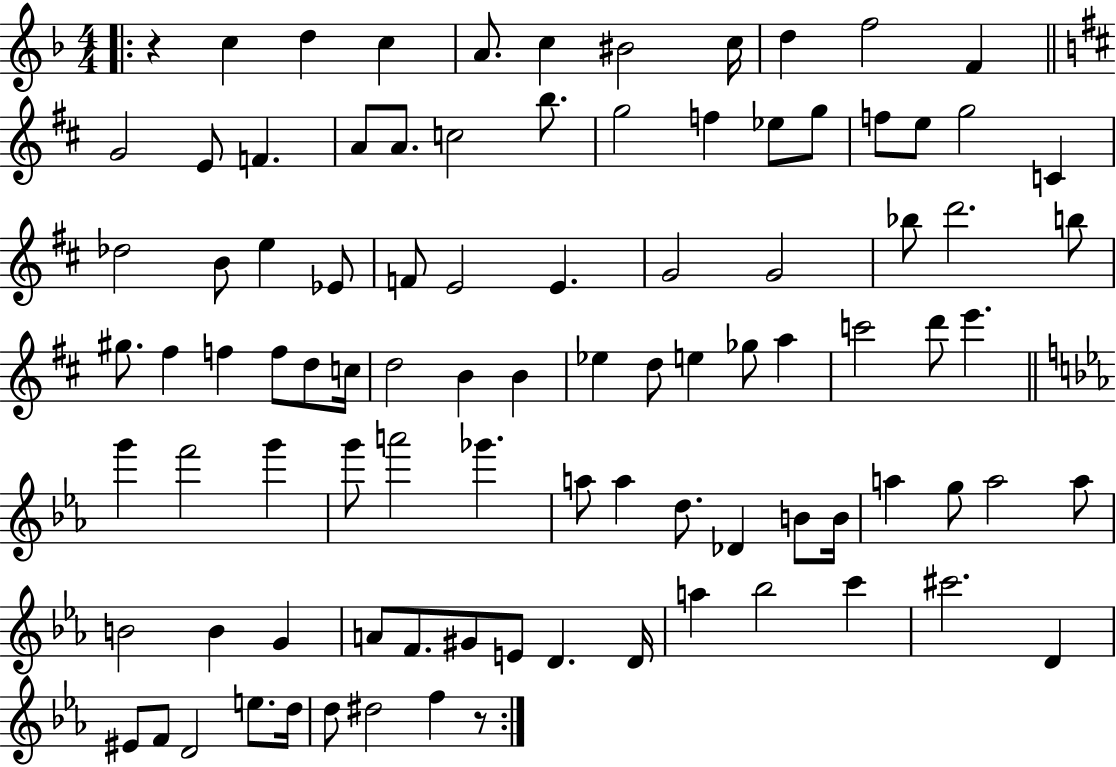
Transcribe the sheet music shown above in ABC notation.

X:1
T:
M:4/4
L:1/8
K:F
|: z2 c2 d2 c2 | A3/2 c2 ^B4 c/2 | d2 f4 F2 ||
K:D
G4 E =F3 | A A3/2 =c4 b3/2 | g4 =f2 _e g | =f e g4 =C2 |
_d4 B e2 _E | =F E4 E3 | G4 G4 | _b d'6 =b |
^g3/2 f2 =f2 =f d =c/2 | d4 B2 B2 | _e2 d =e2 _g a2 | =c'4 d' e'3 ||
K:Eb
g'2 f'4 g'2 | g' =a'4 _g'3 | =a =a2 d3/2 _D2 =B =B/2 | =a2 g =a4 =a |
=B4 =B2 G2 | =A F3/2 ^G =E D3 D/2 | =a2 b4 c'2 | ^c'6 D2 |
^E F D4 =e3/2 d/2 | d ^d4 f2 z :|